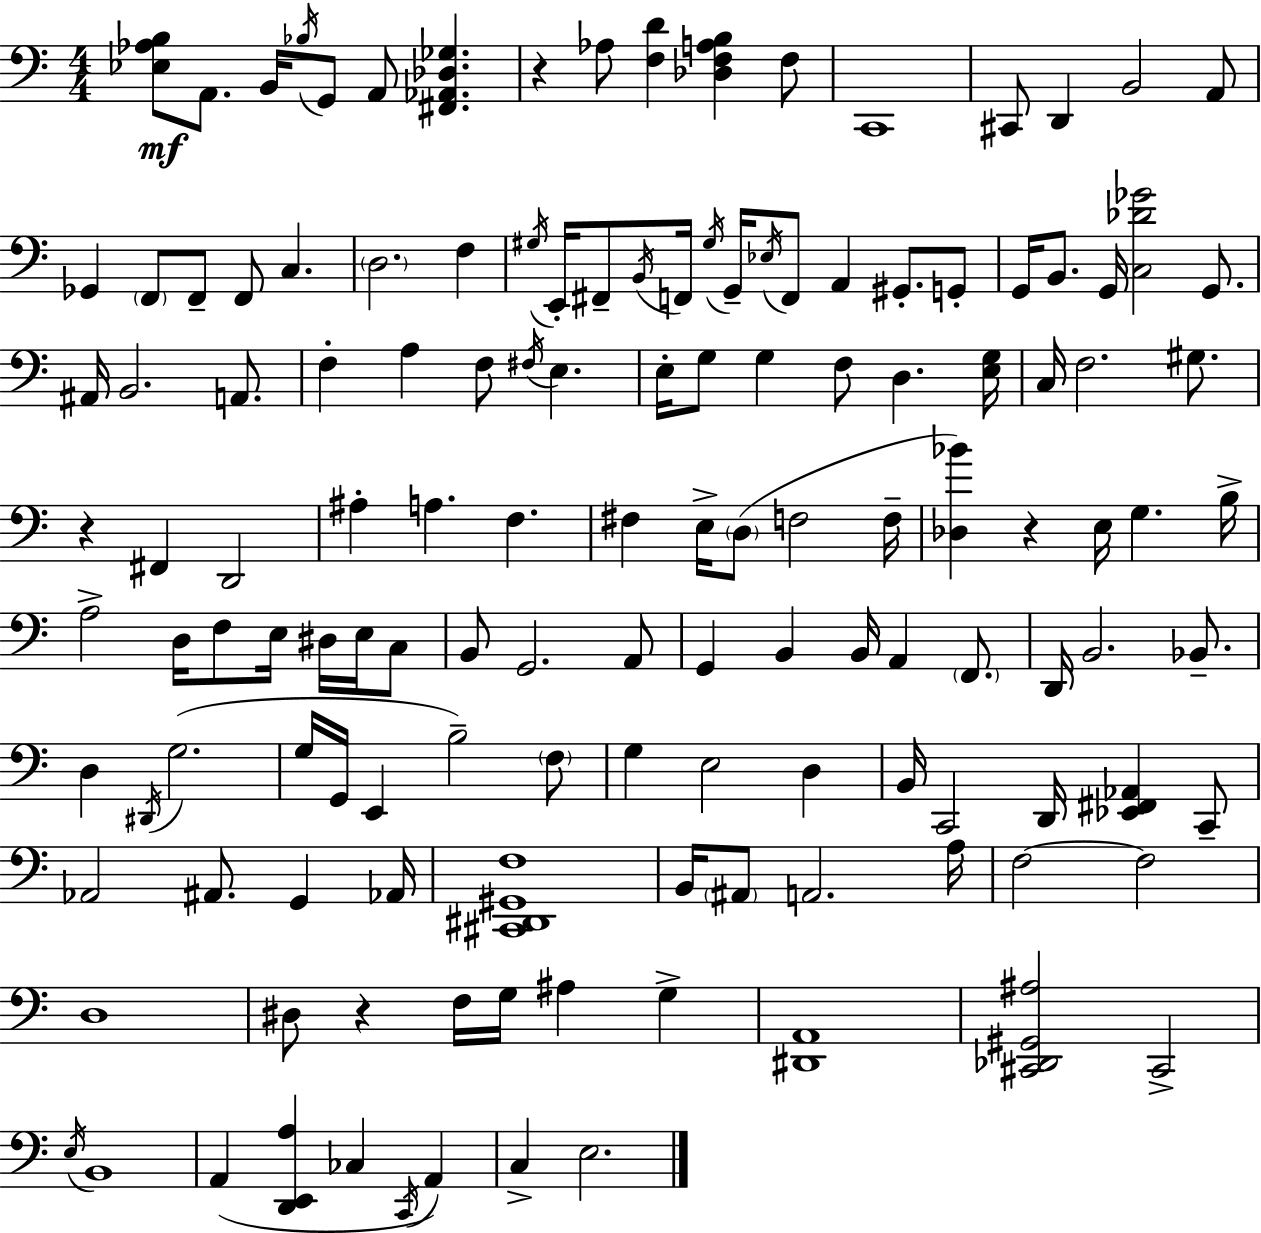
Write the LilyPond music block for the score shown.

{
  \clef bass
  \numericTimeSignature
  \time 4/4
  \key a \minor
  <ees aes b>8\mf a,8. b,16 \acciaccatura { bes16 } g,8 a,8 <fis, aes, des ges>4. | r4 aes8 <f d'>4 <des f a b>4 f8 | c,1 | cis,8 d,4 b,2 a,8 | \break ges,4 \parenthesize f,8 f,8-- f,8 c4. | \parenthesize d2. f4 | \acciaccatura { gis16 } e,16-. fis,8-- \acciaccatura { b,16 } f,16 \acciaccatura { gis16 } g,16-- \acciaccatura { ees16 } f,8 a,4 gis,8.-. g,8-. | g,16 b,8. g,16 <c des' ges'>2 g,8. | \break ais,16 b,2. a,8. | f4-. a4 f8 \acciaccatura { fis16 } e4. | e16-. g8 g4 f8 d4. <e g>16 | c16 f2. gis8. | \break r4 fis,4 d,2 | ais4-. a4. f4. | fis4 e16-> \parenthesize d8( f2 f16-- | <des bes'>4) r4 e16 g4. b16-> | \break a2-> d16 f8 e16 dis16 e16 c8 | b,8 g,2. a,8 | g,4 b,4 b,16 a,4 \parenthesize f,8. | d,16 b,2. bes,8.-- | \break d4 \acciaccatura { dis,16 }( g2. | g16 g,16 e,4 b2--) \parenthesize f8 | g4 e2 d4 | b,16 c,2 d,16 <ees, fis, aes,>4 c,8-- | \break aes,2 ais,8. g,4 aes,16 | <cis, dis, gis, f>1 | b,16 \parenthesize ais,8 a,2. a16 | f2~ f2 | \break d1 | dis8 r4 f16 g16 ais4 g4-> | <dis, a,>1 | <cis, des, gis, ais>2 cis,2-> | \break \acciaccatura { e16 } b,1 | a,4( <d, e, a>4 ces4 \acciaccatura { c,16 } a,4) | c4-> e2. | \bar "|."
}